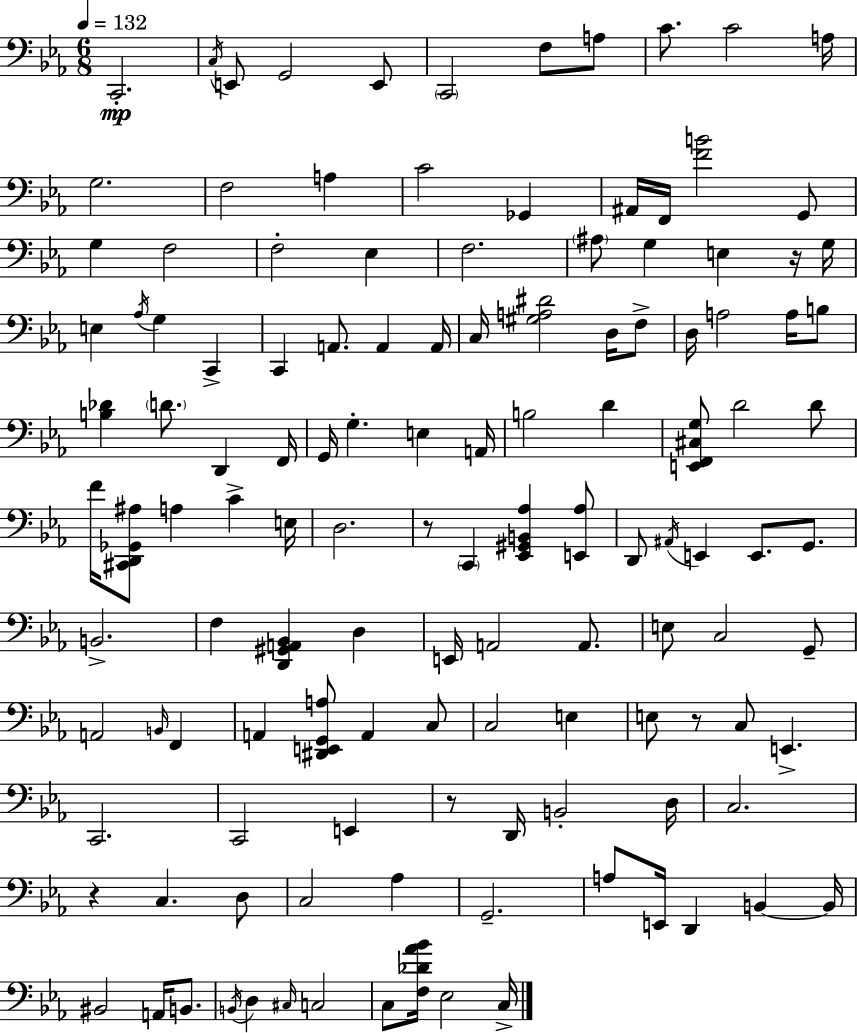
X:1
T:
M:6/8
L:1/8
Q:1/4=132
K:Eb clef=bass
!mp!.C,,6 | {/C,/2} =E,, G,,4 =E,, | C,,4 F, =A, | C3/2 C4 =A,/2 |
G,6 | F,4 =A,2 | C4 _G,,2 | ^A,,/2 F,,/2 [F=B]4 G,, |
G,2 F,4 | .F,4 E,2 | F,6 | ^A, G,2 =E,2 z/2 G,/2 |
=E,2 {/A,/2} G,2 !accent!C,,2 | C,,2 =A,,3/2 =A,,2 =A,,/2 | C,/2 [^G,=A,^D]4 =D,/2 !accent!F, | D,/2 =A,4 =A,/2 =B, |
[=B,_D]2 =D3/2 =D,,2 F,,/2 | G,,/2 .G,3 =E,2 =A,,/2 | =B,4 D2 | [=E,,F,,^C,G,] D4 D |
F/2 [^C,,D,,_G,,^A,] =A,2 !accent!=C2 =E,/2 | D,6 | z C,,2 [E,,^G,,=B,,A,]2 [=E,,A,] | D,, {/^A,,/2} =E,,2 =E,,3/2 G,,3/2 |
!accent!=B,,6 | F,2 [D,,^G,,=A,,B,,]2 D,2 | =E,,/2 =A,,4 =A,,3/2 | =E, C,4 !tenuto!G,, |
=A,,4 {=B,,/2} F,,2 | =A,,2 [^D,,=E,,G,,=A,] =A,,2 C, | C,4 =E,2 | =E, z C, !accent!=E,,3 |
C,,6 | C,,4 =E,,2 | z D,,/2 .=B,,4 D,/2 | C,6 |
z2 C,3 D, | C,4 A,2 | !tenuto!G,,6 | =A, =E,,/2 D,,2 =B,,2- =B,,/2 |
^B,,4 =A,,/2 =B,,3/2 | {/=B,,/2} D,2 {^C,/2} =C,4 | C, [F,_DAB]/2 E,4 !accent!C,/2 |]